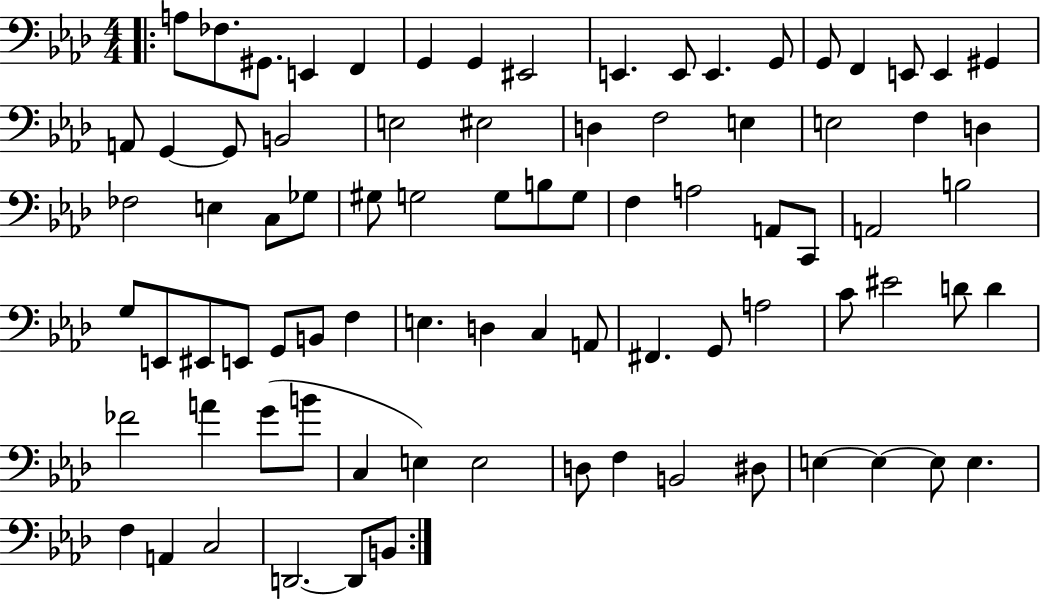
{
  \clef bass
  \numericTimeSignature
  \time 4/4
  \key aes \major
  \repeat volta 2 { \bar ".|:" a8 fes8. gis,8. e,4 f,4 | g,4 g,4 eis,2 | e,4. e,8 e,4. g,8 | g,8 f,4 e,8 e,4 gis,4 | \break a,8 g,4~ g,8 b,2 | e2 eis2 | d4 f2 e4 | e2 f4 d4 | \break fes2 e4 c8 ges8 | gis8 g2 g8 b8 g8 | f4 a2 a,8 c,8 | a,2 b2 | \break g8 e,8 eis,8 e,8 g,8 b,8 f4 | e4. d4 c4 a,8 | fis,4. g,8 a2 | c'8 eis'2 d'8 d'4 | \break fes'2 a'4 g'8( b'8 | c4 e4) e2 | d8 f4 b,2 dis8 | e4~ e4~ e8 e4. | \break f4 a,4 c2 | d,2.~ d,8 b,8 | }
}